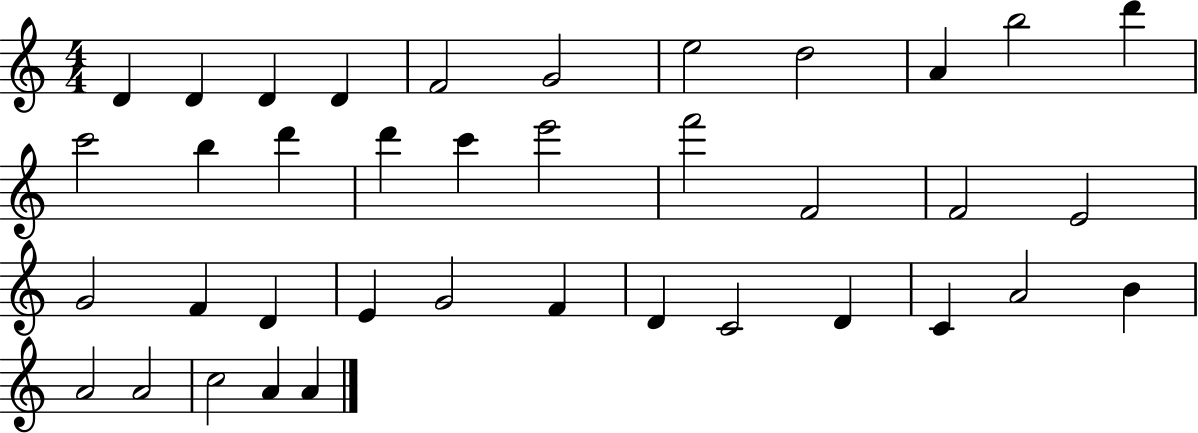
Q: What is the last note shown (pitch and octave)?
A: A4